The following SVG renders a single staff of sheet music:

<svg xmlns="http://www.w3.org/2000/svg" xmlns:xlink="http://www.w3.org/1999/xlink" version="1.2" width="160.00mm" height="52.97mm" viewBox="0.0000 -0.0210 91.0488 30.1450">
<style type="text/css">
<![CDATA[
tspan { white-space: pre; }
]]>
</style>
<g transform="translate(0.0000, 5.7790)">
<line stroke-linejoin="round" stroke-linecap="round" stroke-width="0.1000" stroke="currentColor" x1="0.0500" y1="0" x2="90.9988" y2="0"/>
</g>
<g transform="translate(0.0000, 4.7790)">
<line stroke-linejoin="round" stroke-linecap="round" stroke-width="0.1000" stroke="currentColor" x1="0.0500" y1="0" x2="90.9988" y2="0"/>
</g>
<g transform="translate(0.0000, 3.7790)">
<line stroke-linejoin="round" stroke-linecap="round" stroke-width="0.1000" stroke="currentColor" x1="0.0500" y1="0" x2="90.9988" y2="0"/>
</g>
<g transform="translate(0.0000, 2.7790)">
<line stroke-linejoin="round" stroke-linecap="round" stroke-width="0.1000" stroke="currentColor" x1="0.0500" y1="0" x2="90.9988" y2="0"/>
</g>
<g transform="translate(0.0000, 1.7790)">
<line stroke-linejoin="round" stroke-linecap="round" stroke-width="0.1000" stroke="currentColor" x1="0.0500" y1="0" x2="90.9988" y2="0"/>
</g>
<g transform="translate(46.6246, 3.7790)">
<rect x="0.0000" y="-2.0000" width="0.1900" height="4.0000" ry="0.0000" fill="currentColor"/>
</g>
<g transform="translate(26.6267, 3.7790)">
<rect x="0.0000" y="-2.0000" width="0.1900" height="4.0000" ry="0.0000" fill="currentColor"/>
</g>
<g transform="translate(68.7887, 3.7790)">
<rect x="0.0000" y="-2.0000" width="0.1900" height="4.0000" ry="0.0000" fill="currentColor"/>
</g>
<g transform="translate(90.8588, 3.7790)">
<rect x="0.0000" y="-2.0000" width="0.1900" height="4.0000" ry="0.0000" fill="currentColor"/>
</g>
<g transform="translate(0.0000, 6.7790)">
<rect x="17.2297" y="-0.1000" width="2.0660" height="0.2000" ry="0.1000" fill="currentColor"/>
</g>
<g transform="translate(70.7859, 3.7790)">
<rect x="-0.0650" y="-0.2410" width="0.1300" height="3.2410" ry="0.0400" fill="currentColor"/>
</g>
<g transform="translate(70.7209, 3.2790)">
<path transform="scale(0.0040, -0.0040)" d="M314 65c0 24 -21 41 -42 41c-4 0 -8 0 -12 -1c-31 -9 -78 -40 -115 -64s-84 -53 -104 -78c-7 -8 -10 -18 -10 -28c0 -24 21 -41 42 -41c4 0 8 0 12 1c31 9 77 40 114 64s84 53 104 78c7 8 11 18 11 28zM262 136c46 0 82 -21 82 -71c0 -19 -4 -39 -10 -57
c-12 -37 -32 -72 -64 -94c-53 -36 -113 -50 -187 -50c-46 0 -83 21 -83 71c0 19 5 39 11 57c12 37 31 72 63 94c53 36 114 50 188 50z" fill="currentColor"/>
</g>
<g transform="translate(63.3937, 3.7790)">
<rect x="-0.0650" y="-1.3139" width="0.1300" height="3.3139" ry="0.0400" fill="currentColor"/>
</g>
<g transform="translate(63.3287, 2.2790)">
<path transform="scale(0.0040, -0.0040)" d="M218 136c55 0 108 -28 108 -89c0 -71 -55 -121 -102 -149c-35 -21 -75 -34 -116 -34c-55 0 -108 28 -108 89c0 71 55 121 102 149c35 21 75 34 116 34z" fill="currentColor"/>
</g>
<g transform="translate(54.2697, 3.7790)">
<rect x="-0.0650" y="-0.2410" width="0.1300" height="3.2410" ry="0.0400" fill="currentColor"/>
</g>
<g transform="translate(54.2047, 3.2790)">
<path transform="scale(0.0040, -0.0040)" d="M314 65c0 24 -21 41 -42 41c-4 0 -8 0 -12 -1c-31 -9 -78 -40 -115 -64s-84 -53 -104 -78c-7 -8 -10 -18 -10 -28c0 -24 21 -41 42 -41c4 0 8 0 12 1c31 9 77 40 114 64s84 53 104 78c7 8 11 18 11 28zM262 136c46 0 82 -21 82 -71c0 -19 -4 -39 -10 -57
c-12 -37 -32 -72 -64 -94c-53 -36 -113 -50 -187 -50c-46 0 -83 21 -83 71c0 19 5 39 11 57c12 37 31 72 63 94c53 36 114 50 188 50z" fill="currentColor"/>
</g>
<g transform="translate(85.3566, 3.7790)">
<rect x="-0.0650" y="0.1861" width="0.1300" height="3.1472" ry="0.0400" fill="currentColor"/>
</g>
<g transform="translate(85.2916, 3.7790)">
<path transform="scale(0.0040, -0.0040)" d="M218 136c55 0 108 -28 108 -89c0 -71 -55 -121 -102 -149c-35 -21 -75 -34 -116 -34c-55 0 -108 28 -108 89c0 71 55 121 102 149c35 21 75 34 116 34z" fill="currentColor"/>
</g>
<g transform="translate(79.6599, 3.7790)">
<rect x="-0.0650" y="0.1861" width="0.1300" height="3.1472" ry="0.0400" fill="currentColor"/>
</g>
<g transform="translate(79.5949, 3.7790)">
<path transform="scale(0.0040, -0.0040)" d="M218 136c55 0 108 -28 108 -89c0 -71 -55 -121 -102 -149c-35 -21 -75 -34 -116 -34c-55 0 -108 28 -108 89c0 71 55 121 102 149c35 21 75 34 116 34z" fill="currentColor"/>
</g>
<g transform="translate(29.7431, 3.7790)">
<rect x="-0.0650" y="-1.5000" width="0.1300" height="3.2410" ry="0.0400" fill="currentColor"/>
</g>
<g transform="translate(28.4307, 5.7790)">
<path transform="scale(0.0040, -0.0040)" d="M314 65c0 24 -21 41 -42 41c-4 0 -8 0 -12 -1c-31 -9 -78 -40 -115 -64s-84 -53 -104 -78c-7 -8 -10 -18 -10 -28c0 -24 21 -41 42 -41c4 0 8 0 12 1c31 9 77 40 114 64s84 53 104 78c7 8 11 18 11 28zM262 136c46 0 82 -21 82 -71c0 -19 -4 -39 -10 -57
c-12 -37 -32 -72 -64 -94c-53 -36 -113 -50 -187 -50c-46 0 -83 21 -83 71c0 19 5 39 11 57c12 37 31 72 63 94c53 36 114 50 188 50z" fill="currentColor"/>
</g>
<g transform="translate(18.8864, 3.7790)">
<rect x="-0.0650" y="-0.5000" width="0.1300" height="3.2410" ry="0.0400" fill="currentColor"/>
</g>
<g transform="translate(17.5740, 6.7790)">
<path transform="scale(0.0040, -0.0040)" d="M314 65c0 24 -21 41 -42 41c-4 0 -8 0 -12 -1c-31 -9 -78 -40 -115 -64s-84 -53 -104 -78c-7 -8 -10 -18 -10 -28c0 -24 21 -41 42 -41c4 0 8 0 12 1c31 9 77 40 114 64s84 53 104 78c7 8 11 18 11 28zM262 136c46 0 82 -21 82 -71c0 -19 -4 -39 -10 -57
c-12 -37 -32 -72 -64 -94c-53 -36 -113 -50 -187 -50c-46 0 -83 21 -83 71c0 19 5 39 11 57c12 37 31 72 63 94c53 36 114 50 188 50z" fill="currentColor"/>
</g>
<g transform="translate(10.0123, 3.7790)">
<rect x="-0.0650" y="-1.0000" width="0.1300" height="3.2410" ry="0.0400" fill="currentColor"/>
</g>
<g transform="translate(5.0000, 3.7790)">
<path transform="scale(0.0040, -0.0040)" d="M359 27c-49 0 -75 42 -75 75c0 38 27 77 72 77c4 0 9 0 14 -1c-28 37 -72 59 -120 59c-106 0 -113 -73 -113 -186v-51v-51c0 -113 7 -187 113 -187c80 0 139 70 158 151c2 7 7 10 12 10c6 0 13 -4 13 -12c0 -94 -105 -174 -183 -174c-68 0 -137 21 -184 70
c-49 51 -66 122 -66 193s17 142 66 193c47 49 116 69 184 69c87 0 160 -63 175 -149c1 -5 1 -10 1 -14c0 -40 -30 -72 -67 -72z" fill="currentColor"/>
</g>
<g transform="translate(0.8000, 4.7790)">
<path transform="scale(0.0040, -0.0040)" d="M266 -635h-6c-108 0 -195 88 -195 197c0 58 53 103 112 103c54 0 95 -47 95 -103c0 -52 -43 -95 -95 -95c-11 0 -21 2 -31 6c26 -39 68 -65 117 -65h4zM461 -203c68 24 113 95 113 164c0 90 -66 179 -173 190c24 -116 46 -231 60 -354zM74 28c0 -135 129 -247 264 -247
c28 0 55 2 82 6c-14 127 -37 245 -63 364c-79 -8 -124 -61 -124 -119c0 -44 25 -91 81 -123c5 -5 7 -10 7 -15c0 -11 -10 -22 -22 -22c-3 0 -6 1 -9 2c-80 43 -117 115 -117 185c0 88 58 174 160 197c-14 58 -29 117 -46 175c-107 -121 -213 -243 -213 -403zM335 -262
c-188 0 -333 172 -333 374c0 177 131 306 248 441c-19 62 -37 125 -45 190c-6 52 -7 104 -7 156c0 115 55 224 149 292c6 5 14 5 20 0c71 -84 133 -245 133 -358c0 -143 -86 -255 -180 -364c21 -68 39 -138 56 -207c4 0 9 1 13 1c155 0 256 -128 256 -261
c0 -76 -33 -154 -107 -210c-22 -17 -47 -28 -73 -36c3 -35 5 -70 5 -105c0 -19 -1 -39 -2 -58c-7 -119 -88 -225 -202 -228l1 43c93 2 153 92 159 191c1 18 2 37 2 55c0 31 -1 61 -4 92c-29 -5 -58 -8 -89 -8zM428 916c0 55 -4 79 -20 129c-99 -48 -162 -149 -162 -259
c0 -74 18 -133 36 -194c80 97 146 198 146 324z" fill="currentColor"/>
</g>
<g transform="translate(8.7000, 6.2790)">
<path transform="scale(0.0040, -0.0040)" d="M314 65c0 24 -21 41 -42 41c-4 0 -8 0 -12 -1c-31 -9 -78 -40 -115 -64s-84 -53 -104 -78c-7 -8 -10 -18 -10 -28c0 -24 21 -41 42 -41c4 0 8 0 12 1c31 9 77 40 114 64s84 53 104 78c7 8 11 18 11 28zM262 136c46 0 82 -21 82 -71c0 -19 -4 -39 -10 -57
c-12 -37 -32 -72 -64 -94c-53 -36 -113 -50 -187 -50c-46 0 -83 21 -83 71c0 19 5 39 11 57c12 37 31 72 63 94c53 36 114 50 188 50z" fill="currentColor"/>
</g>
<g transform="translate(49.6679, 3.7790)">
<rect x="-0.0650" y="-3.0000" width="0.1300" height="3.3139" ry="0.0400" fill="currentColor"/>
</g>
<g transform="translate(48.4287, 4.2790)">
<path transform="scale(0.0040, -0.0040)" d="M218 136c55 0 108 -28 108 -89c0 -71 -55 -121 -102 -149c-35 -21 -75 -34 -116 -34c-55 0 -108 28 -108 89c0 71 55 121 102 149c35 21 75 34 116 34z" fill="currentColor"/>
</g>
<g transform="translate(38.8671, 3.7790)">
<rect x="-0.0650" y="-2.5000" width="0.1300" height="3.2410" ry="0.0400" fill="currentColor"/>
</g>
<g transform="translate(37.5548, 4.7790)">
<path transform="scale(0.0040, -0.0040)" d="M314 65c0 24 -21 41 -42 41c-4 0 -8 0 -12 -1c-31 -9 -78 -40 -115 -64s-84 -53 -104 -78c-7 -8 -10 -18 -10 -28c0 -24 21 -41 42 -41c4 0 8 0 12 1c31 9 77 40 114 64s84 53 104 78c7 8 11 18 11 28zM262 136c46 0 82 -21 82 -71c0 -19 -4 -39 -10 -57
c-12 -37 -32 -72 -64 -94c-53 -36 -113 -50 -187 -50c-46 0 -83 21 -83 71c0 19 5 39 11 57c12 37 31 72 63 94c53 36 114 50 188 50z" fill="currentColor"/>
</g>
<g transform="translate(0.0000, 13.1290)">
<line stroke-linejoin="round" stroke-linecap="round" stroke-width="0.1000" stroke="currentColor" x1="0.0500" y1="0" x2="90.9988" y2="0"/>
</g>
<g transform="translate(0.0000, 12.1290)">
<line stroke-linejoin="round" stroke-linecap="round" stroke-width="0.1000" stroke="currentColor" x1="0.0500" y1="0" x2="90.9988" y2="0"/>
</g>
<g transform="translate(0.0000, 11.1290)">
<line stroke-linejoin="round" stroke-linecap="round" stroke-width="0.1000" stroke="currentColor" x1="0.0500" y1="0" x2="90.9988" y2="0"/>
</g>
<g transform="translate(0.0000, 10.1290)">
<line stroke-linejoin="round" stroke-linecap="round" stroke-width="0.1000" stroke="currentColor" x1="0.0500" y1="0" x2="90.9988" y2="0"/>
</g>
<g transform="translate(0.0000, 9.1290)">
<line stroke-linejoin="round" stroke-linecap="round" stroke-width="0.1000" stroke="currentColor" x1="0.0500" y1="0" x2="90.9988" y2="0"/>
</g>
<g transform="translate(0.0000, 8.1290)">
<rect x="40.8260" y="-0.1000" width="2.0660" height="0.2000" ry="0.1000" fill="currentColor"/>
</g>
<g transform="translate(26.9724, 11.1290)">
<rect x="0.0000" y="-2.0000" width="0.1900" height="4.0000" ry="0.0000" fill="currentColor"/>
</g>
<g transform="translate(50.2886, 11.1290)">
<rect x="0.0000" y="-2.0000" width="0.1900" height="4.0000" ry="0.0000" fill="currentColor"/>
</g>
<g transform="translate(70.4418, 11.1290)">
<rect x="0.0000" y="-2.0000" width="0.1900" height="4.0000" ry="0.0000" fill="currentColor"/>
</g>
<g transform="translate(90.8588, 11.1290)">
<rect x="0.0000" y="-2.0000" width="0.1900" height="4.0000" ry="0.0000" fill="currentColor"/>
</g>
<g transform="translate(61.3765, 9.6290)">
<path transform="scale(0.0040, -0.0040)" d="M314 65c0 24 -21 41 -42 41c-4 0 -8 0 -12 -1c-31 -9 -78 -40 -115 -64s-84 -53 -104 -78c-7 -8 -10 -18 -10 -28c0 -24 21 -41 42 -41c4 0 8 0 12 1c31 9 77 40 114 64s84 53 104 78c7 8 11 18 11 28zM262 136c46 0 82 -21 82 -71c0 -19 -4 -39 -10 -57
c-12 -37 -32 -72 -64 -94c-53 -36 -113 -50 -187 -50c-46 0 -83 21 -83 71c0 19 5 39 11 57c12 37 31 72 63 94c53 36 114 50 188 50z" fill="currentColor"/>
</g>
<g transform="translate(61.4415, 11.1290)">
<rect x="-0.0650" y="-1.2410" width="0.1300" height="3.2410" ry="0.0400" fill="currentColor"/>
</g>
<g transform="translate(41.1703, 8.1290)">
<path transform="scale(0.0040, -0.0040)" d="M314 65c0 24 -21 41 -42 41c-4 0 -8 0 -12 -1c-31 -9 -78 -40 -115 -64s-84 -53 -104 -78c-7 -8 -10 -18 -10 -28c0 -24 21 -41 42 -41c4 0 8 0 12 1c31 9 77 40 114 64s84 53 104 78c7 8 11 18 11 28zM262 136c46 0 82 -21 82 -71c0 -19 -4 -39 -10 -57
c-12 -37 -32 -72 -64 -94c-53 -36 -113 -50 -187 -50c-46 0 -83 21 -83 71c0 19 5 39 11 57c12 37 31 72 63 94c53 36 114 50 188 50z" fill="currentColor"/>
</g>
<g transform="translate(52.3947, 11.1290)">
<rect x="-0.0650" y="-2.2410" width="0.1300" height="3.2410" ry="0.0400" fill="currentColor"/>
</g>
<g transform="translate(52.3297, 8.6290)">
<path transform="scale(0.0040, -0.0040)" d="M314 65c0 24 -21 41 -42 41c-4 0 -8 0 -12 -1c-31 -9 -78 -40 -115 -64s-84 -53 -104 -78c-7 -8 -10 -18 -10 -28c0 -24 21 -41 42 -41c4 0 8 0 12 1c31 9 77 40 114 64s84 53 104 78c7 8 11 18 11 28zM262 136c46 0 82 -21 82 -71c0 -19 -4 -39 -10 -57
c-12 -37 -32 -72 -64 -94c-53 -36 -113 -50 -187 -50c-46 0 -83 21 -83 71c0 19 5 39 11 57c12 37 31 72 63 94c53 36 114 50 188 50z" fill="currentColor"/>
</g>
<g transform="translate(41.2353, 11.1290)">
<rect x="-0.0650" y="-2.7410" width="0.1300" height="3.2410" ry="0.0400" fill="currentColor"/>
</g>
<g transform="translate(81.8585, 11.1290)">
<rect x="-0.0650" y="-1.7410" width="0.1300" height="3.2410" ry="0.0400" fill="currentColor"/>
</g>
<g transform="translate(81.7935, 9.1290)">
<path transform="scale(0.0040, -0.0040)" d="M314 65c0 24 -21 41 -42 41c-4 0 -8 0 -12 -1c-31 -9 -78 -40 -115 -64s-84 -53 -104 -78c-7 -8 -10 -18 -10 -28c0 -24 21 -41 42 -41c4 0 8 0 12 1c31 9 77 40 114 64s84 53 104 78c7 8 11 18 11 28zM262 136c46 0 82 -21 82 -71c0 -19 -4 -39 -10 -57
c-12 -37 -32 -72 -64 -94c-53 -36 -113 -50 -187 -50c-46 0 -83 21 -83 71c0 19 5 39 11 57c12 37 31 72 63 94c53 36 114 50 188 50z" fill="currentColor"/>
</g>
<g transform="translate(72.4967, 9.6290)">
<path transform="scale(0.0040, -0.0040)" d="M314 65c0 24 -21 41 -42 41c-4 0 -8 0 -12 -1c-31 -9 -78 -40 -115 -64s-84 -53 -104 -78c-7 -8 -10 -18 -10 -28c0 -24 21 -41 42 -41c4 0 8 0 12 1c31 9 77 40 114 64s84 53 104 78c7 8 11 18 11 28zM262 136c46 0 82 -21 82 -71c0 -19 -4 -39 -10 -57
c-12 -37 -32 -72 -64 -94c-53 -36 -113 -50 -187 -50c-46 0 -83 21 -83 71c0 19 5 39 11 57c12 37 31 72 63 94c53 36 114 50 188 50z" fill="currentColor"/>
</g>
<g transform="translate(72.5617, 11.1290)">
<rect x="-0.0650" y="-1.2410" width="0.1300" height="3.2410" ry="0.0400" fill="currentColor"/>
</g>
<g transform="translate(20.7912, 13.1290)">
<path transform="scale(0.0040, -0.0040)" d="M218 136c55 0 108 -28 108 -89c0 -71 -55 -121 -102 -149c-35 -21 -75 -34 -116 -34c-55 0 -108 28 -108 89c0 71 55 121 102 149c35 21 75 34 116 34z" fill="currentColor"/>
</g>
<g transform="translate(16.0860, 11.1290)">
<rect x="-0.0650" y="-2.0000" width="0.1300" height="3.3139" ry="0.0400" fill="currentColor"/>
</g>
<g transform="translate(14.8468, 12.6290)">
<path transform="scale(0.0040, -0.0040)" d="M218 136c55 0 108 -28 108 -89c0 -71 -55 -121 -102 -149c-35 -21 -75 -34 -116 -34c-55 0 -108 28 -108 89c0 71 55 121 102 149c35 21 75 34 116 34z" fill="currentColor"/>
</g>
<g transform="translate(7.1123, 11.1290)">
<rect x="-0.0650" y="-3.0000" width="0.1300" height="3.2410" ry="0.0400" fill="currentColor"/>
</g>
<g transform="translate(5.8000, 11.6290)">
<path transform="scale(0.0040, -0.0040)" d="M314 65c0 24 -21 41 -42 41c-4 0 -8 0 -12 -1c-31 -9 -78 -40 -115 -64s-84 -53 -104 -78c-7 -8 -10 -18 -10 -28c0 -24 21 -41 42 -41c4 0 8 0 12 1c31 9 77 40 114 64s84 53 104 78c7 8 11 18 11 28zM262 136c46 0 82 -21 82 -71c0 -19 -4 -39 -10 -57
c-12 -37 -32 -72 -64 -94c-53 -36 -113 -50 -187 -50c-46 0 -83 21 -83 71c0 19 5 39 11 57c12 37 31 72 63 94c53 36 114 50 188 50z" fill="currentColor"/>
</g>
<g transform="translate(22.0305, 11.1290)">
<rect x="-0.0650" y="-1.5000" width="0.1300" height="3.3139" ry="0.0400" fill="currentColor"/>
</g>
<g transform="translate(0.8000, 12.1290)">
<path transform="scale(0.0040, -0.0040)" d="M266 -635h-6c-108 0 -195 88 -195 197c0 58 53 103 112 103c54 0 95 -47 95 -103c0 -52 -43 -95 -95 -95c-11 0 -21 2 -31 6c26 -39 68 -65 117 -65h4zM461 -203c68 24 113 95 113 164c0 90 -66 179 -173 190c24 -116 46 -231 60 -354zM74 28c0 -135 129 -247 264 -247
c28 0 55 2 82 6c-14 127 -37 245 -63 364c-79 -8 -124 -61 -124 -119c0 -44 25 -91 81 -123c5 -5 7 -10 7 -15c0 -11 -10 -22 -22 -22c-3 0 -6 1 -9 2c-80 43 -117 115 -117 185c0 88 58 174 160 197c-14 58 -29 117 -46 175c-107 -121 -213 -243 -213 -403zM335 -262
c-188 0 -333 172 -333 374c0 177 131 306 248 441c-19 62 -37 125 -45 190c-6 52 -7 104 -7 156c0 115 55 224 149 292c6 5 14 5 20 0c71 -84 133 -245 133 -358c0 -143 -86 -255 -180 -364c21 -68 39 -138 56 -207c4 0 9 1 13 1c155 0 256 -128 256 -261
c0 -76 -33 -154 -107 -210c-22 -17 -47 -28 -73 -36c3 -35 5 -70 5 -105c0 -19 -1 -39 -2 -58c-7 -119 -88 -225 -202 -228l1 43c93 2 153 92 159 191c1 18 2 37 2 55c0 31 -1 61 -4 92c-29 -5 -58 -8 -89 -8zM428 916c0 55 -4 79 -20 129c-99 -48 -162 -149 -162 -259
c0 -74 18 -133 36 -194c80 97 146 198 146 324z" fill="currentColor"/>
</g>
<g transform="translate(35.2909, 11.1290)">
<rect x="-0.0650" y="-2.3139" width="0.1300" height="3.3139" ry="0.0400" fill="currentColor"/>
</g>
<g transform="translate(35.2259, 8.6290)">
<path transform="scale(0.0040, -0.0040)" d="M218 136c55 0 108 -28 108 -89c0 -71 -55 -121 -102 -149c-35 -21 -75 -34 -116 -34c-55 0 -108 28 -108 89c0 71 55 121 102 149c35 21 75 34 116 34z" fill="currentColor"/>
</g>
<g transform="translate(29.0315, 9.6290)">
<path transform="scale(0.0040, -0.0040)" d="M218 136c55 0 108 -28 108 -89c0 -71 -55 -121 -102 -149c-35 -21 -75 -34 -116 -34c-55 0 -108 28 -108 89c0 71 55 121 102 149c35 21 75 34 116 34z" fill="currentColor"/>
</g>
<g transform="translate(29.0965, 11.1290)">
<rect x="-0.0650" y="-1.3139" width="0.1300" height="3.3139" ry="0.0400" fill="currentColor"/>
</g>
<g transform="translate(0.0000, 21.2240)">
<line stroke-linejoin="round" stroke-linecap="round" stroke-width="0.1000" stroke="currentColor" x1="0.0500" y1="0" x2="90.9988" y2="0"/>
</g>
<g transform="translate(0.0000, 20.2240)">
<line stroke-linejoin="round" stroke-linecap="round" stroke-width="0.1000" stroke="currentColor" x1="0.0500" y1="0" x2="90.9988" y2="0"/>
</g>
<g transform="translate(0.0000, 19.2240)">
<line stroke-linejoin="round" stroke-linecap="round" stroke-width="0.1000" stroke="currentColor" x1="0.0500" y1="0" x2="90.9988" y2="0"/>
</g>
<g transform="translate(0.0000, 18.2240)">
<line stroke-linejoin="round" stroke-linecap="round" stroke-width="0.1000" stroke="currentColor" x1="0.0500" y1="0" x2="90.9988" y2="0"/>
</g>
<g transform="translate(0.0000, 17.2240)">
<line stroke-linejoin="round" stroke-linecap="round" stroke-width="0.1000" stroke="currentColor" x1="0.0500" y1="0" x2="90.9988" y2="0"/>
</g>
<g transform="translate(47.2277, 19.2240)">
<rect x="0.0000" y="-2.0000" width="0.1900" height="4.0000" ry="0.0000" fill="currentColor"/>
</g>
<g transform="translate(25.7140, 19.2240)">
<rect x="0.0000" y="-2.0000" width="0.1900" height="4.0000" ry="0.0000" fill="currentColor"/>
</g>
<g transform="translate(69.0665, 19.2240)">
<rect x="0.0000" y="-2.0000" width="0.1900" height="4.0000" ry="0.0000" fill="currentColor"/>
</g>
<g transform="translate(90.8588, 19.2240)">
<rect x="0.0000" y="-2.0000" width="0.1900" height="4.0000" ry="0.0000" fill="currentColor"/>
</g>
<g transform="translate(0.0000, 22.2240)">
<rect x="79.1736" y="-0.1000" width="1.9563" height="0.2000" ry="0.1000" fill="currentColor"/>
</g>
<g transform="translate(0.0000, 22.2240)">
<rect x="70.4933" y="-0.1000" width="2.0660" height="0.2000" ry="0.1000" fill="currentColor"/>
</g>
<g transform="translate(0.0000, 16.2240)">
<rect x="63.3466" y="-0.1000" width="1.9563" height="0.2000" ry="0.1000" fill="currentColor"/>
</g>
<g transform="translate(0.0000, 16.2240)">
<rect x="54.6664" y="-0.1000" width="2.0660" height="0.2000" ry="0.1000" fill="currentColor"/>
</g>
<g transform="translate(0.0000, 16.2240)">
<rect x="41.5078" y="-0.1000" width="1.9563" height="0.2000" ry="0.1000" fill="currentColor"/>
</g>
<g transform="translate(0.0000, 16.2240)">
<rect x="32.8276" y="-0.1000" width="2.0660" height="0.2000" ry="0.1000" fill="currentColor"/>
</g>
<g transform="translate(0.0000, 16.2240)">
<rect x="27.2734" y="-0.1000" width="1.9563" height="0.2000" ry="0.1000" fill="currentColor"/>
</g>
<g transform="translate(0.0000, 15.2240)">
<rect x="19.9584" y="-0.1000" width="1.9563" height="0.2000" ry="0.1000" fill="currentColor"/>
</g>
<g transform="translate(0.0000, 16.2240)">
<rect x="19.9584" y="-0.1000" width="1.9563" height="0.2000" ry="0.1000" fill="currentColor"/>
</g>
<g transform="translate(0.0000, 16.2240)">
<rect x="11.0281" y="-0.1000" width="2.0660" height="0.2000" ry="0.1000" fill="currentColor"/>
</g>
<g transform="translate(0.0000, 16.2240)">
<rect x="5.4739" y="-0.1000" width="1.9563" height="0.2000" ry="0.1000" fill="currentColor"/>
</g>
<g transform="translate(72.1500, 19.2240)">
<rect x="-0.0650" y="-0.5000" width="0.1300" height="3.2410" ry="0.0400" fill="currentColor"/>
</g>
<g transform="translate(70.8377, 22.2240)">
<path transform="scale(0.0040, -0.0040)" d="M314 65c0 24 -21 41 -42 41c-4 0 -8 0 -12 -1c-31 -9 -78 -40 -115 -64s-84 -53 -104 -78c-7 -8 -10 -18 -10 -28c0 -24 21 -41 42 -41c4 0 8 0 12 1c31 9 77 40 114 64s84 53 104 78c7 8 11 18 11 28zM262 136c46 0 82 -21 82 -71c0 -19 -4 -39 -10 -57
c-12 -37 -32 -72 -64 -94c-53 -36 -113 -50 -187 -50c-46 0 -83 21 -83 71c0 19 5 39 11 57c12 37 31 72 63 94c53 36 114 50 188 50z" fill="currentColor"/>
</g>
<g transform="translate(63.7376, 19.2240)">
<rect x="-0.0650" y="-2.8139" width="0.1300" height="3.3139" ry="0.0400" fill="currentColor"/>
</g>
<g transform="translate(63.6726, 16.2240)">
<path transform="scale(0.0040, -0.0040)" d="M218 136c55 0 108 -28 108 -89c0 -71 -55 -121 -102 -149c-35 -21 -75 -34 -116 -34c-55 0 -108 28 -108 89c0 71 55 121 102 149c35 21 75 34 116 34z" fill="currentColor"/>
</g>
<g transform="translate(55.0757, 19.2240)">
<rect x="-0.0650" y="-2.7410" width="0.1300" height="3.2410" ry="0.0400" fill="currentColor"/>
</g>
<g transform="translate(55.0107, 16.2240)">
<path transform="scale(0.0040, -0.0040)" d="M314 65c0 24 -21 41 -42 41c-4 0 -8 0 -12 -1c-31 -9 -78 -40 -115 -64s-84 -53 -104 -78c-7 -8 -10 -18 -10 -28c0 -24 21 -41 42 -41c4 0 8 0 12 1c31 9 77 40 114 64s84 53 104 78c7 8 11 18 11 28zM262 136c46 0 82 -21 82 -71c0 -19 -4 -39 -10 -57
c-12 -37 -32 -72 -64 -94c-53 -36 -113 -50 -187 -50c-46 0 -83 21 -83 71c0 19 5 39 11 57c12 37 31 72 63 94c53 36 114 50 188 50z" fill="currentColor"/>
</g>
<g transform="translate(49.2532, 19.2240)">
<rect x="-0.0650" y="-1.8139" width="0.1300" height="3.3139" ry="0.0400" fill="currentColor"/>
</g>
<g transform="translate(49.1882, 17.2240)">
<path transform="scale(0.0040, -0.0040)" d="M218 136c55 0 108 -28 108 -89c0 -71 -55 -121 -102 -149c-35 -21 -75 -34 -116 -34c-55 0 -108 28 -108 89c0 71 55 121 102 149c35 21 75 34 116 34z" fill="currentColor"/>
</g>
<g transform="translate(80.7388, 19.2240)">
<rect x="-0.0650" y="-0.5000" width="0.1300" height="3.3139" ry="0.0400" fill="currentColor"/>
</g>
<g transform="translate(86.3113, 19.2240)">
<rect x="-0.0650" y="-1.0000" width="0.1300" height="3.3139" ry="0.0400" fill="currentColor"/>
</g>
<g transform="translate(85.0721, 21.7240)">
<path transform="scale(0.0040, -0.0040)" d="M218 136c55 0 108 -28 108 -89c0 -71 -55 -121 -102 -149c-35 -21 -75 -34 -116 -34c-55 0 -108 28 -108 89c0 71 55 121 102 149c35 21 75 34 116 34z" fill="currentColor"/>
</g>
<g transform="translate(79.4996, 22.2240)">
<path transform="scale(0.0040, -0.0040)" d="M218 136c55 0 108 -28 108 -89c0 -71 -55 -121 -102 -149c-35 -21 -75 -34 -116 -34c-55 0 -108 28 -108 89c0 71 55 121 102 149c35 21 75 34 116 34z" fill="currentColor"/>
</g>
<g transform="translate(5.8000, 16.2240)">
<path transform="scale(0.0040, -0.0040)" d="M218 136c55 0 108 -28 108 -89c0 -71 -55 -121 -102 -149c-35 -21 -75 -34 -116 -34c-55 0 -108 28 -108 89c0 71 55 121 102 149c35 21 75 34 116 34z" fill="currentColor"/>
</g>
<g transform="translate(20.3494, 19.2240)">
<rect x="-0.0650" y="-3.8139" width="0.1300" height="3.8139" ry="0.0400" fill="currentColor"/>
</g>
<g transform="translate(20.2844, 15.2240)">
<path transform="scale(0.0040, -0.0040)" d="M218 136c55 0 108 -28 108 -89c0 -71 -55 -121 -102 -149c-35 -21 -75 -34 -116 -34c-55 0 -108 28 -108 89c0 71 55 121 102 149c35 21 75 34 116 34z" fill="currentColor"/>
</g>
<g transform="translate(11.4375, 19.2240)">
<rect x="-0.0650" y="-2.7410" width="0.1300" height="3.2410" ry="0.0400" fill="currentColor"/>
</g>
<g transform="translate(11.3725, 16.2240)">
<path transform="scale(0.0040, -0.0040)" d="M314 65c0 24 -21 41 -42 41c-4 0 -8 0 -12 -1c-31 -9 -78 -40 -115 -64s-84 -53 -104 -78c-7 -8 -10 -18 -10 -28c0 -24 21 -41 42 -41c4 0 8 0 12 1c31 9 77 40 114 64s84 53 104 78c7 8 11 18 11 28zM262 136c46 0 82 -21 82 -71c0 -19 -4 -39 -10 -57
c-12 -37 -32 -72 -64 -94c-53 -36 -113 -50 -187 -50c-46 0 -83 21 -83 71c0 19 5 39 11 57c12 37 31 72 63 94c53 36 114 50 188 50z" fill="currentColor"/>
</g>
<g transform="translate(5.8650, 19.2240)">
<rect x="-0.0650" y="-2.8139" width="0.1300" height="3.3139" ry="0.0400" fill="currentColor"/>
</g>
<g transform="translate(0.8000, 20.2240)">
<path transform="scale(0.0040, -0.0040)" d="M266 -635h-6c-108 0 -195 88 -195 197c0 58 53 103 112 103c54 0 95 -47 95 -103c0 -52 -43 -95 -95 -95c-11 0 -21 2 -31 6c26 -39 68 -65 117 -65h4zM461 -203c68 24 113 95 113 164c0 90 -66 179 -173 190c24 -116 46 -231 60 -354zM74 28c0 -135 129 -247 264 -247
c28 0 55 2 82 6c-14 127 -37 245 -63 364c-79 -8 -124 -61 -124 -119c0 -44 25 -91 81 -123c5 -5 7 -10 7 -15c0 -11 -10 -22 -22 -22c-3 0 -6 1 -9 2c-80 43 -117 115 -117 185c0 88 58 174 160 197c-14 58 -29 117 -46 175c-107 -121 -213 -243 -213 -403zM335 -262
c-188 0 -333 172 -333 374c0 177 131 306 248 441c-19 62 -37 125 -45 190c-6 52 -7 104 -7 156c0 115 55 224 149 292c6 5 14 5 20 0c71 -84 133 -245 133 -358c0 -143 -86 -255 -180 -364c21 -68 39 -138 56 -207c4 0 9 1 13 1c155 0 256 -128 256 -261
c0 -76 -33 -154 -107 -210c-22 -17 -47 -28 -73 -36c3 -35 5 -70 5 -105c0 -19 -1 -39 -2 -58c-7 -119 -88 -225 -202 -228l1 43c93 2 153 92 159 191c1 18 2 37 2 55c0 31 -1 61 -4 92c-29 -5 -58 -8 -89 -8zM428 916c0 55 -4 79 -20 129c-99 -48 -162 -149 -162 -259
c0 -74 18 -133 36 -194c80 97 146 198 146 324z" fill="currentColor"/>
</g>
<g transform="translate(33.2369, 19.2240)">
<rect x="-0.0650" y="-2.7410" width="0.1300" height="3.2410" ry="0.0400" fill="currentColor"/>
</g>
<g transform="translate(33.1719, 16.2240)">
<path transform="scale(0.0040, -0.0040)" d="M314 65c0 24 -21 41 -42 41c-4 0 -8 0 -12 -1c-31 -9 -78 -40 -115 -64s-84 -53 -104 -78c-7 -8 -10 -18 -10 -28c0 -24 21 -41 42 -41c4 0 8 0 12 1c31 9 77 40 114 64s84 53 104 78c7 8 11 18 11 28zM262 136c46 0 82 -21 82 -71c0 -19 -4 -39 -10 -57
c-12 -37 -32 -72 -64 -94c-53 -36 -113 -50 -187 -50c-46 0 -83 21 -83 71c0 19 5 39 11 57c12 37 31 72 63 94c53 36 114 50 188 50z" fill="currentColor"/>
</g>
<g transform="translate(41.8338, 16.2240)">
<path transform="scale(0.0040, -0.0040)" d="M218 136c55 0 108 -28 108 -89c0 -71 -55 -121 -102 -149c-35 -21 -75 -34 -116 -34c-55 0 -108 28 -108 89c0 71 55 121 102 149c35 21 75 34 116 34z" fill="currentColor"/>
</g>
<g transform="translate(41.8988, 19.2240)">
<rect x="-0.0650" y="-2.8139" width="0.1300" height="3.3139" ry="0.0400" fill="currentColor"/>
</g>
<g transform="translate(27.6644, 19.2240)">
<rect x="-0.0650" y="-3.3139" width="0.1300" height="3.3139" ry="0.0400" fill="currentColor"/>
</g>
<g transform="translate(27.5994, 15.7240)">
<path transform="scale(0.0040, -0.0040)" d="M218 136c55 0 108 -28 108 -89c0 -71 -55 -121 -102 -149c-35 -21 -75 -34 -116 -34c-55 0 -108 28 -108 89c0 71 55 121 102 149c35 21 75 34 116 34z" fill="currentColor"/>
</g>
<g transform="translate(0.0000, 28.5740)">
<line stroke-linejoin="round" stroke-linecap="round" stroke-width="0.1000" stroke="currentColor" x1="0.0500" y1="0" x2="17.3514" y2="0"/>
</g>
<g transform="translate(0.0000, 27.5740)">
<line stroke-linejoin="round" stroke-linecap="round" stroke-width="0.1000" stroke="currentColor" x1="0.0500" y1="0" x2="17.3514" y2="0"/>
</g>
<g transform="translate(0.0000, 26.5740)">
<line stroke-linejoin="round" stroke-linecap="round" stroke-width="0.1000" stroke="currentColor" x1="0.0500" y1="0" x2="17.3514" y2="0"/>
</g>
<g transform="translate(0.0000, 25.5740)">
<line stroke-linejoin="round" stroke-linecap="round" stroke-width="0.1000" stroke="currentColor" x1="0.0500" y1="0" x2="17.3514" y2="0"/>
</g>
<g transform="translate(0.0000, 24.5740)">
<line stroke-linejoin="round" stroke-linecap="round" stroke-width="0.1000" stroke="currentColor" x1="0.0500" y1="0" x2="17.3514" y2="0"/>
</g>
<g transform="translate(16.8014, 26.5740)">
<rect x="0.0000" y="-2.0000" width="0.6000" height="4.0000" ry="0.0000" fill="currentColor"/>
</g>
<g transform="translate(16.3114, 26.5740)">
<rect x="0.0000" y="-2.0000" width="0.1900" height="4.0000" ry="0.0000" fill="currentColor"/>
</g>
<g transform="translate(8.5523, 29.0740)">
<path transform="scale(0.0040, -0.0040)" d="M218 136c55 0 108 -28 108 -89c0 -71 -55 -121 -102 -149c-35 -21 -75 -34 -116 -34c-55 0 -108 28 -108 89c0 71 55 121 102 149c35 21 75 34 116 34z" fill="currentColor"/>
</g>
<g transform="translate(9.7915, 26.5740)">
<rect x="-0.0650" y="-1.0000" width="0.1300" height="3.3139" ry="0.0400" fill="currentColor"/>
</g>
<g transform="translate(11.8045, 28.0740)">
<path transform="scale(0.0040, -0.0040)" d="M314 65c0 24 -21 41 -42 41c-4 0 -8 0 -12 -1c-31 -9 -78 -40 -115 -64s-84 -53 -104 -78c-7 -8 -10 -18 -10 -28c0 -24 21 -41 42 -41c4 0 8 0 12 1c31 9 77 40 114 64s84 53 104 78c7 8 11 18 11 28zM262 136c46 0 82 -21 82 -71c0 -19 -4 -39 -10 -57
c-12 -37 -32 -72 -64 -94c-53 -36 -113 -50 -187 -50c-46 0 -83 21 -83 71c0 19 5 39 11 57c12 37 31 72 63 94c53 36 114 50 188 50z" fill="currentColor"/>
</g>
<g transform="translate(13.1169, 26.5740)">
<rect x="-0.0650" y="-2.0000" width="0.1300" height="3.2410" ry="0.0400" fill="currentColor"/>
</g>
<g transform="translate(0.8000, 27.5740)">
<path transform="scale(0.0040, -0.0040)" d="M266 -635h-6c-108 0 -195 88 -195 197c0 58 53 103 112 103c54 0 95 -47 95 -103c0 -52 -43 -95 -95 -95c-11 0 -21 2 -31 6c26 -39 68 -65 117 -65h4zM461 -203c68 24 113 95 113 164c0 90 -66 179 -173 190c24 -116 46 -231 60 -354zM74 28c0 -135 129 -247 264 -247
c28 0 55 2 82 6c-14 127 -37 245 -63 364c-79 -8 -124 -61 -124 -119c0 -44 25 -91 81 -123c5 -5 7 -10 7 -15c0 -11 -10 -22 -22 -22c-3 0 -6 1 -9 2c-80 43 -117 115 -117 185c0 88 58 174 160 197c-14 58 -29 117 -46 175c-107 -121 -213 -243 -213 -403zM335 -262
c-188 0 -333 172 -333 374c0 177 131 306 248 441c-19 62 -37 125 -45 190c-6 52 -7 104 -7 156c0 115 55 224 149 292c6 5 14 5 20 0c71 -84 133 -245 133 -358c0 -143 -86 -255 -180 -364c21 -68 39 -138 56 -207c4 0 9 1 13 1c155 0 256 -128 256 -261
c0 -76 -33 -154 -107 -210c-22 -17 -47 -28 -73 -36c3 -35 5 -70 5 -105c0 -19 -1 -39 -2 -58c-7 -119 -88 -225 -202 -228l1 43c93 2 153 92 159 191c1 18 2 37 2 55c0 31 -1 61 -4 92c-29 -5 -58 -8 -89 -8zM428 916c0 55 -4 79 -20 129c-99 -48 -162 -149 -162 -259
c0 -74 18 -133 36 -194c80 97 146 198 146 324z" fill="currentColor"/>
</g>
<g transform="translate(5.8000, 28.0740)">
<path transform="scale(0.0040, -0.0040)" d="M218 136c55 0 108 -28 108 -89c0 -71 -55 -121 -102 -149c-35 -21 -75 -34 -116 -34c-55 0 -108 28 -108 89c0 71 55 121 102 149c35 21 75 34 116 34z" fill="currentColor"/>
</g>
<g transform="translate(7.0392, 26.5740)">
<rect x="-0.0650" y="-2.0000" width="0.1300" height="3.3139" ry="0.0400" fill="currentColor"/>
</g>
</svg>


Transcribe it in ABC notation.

X:1
T:
M:C
L:1/8
K:C
D4 C4 | E4 G4 | A2 c4 e2 | c4 B2 B2 |
A4 F2 E2 | e2 g2 a4 | g4 e4 | e4 f4 |
a2 a4 c'2 | b2 a4 a2 | f2 a4 a2 | C4 C2 D2 |
F2 D2 F4 |]